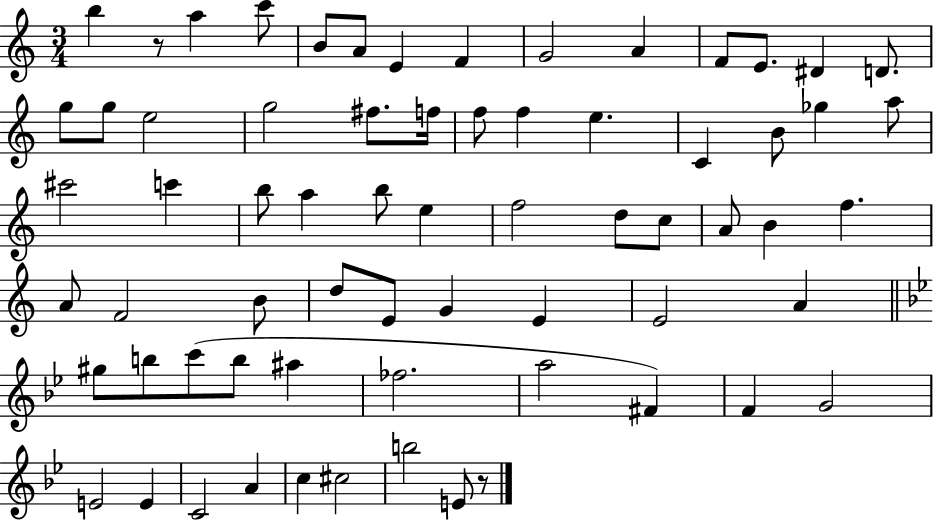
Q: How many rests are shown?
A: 2